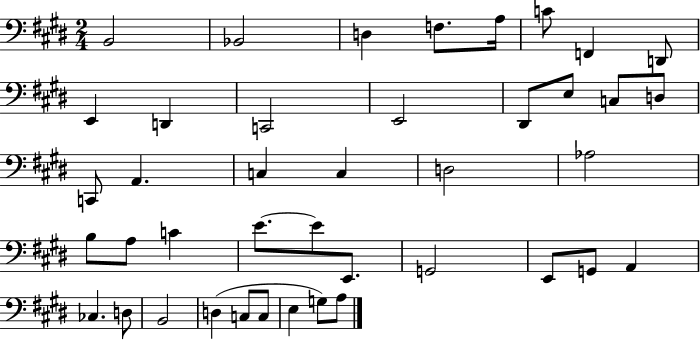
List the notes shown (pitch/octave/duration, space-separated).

B2/h Bb2/h D3/q F3/e. A3/s C4/e F2/q D2/e E2/q D2/q C2/h E2/h D#2/e E3/e C3/e D3/e C2/e A2/q. C3/q C3/q D3/h Ab3/h B3/e A3/e C4/q E4/e. E4/e E2/e. G2/h E2/e G2/e A2/q Cb3/q. D3/e B2/h D3/q C3/e C3/e E3/q G3/e A3/e